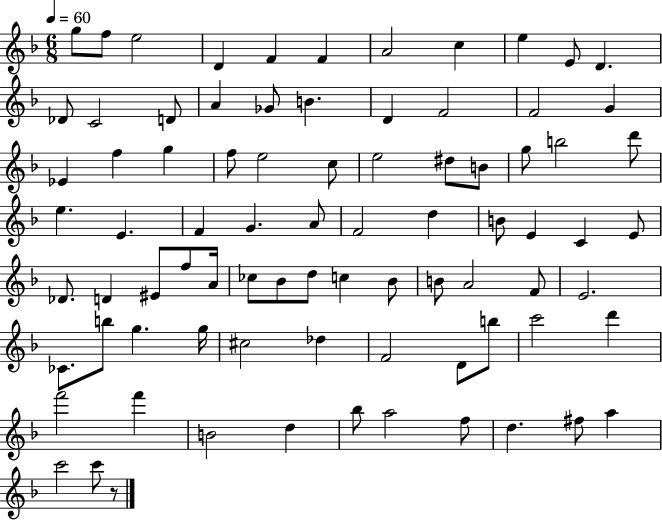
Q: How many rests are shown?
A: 1